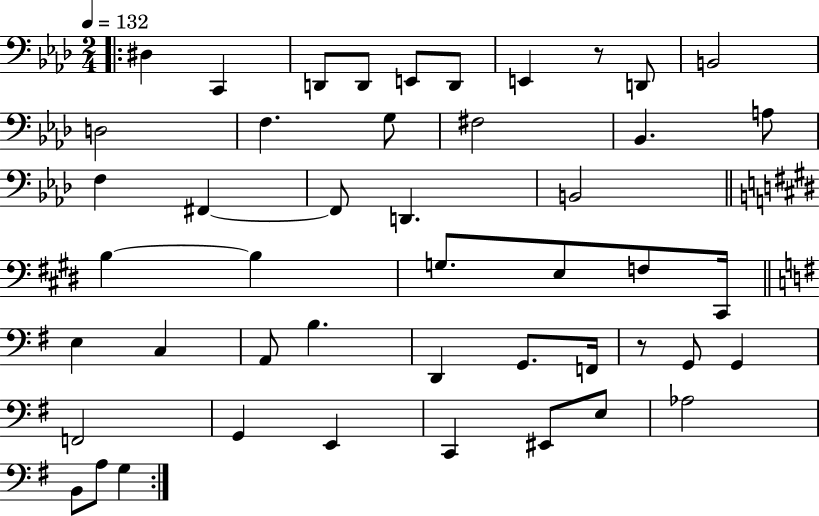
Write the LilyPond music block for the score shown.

{
  \clef bass
  \numericTimeSignature
  \time 2/4
  \key aes \major
  \tempo 4 = 132
  \repeat volta 2 { \bar ".|:" dis4 c,4 | d,8 d,8 e,8 d,8 | e,4 r8 d,8 | b,2 | \break d2 | f4. g8 | fis2 | bes,4. a8 | \break f4 fis,4~ | fis,8 d,4. | b,2 | \bar "||" \break \key e \major b4~ b4 | g8. e8 f8 cis,16 | \bar "||" \break \key g \major e4 c4 | a,8 b4. | d,4 g,8. f,16 | r8 g,8 g,4 | \break f,2 | g,4 e,4 | c,4 eis,8 e8 | aes2 | \break b,8 a8 g4 | }
}